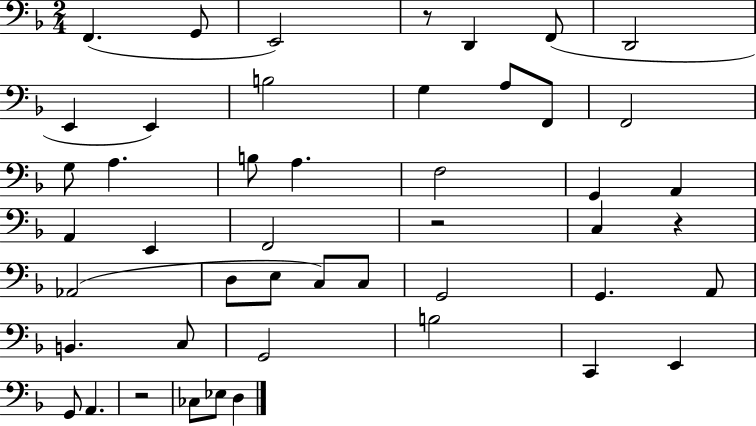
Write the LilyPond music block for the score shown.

{
  \clef bass
  \numericTimeSignature
  \time 2/4
  \key f \major
  f,4.( g,8 | e,2) | r8 d,4 f,8( | d,2 | \break e,4 e,4) | b2 | g4 a8 f,8 | f,2 | \break g8 a4. | b8 a4. | f2 | g,4 a,4 | \break a,4 e,4 | f,2 | r2 | c4 r4 | \break aes,2( | d8 e8 c8) c8 | g,2 | g,4. a,8 | \break b,4. c8 | g,2 | b2 | c,4 e,4 | \break g,8 a,4. | r2 | ces8 ees8 d4 | \bar "|."
}